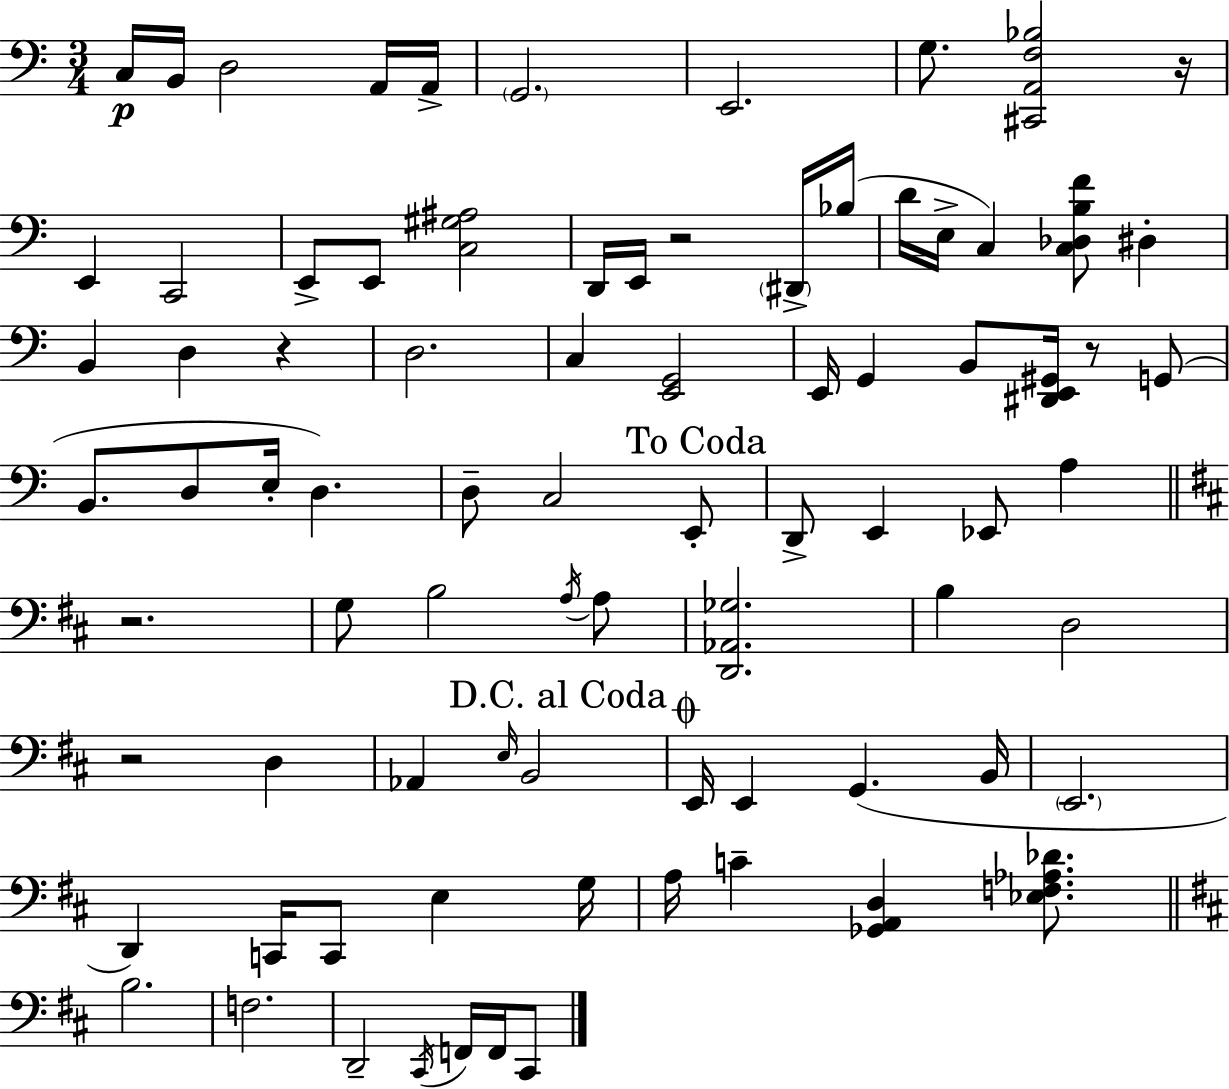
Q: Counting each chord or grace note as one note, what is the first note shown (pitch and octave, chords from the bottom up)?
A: C3